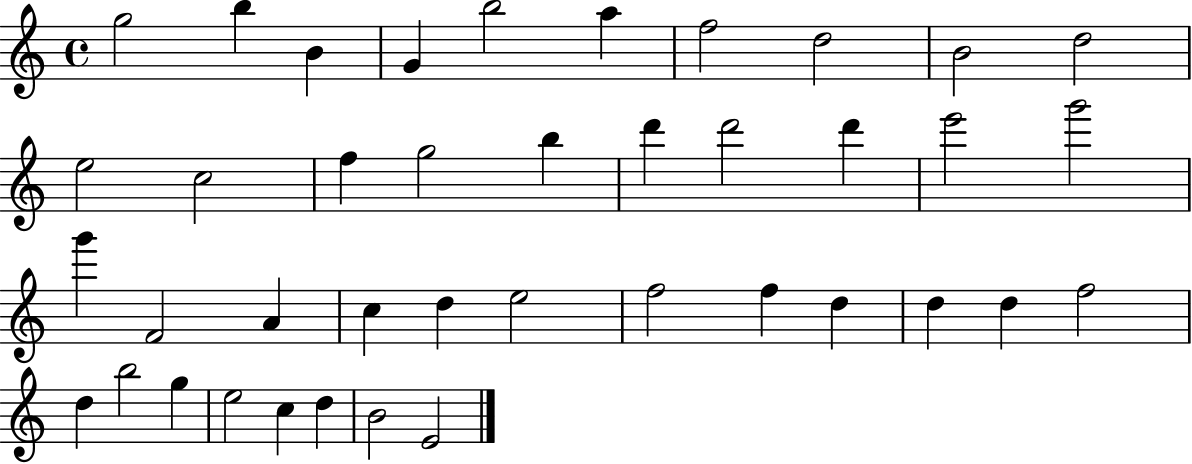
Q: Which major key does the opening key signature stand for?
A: C major